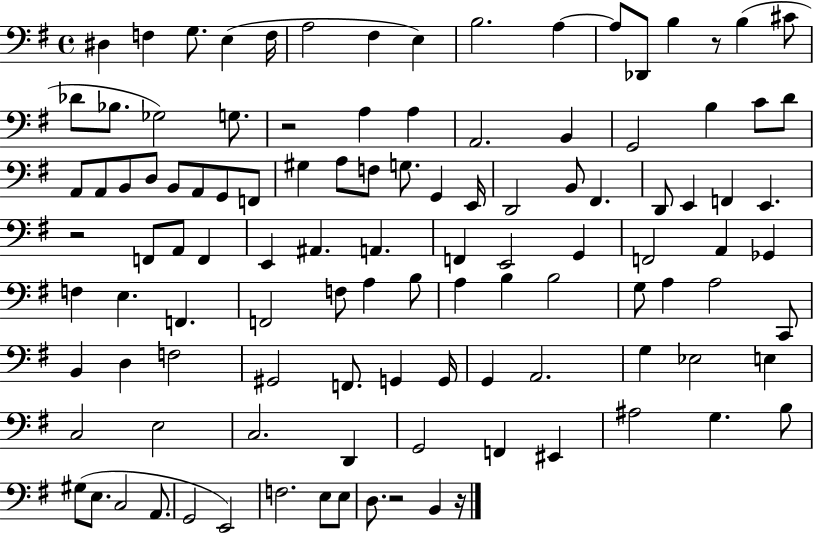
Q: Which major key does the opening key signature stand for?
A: G major